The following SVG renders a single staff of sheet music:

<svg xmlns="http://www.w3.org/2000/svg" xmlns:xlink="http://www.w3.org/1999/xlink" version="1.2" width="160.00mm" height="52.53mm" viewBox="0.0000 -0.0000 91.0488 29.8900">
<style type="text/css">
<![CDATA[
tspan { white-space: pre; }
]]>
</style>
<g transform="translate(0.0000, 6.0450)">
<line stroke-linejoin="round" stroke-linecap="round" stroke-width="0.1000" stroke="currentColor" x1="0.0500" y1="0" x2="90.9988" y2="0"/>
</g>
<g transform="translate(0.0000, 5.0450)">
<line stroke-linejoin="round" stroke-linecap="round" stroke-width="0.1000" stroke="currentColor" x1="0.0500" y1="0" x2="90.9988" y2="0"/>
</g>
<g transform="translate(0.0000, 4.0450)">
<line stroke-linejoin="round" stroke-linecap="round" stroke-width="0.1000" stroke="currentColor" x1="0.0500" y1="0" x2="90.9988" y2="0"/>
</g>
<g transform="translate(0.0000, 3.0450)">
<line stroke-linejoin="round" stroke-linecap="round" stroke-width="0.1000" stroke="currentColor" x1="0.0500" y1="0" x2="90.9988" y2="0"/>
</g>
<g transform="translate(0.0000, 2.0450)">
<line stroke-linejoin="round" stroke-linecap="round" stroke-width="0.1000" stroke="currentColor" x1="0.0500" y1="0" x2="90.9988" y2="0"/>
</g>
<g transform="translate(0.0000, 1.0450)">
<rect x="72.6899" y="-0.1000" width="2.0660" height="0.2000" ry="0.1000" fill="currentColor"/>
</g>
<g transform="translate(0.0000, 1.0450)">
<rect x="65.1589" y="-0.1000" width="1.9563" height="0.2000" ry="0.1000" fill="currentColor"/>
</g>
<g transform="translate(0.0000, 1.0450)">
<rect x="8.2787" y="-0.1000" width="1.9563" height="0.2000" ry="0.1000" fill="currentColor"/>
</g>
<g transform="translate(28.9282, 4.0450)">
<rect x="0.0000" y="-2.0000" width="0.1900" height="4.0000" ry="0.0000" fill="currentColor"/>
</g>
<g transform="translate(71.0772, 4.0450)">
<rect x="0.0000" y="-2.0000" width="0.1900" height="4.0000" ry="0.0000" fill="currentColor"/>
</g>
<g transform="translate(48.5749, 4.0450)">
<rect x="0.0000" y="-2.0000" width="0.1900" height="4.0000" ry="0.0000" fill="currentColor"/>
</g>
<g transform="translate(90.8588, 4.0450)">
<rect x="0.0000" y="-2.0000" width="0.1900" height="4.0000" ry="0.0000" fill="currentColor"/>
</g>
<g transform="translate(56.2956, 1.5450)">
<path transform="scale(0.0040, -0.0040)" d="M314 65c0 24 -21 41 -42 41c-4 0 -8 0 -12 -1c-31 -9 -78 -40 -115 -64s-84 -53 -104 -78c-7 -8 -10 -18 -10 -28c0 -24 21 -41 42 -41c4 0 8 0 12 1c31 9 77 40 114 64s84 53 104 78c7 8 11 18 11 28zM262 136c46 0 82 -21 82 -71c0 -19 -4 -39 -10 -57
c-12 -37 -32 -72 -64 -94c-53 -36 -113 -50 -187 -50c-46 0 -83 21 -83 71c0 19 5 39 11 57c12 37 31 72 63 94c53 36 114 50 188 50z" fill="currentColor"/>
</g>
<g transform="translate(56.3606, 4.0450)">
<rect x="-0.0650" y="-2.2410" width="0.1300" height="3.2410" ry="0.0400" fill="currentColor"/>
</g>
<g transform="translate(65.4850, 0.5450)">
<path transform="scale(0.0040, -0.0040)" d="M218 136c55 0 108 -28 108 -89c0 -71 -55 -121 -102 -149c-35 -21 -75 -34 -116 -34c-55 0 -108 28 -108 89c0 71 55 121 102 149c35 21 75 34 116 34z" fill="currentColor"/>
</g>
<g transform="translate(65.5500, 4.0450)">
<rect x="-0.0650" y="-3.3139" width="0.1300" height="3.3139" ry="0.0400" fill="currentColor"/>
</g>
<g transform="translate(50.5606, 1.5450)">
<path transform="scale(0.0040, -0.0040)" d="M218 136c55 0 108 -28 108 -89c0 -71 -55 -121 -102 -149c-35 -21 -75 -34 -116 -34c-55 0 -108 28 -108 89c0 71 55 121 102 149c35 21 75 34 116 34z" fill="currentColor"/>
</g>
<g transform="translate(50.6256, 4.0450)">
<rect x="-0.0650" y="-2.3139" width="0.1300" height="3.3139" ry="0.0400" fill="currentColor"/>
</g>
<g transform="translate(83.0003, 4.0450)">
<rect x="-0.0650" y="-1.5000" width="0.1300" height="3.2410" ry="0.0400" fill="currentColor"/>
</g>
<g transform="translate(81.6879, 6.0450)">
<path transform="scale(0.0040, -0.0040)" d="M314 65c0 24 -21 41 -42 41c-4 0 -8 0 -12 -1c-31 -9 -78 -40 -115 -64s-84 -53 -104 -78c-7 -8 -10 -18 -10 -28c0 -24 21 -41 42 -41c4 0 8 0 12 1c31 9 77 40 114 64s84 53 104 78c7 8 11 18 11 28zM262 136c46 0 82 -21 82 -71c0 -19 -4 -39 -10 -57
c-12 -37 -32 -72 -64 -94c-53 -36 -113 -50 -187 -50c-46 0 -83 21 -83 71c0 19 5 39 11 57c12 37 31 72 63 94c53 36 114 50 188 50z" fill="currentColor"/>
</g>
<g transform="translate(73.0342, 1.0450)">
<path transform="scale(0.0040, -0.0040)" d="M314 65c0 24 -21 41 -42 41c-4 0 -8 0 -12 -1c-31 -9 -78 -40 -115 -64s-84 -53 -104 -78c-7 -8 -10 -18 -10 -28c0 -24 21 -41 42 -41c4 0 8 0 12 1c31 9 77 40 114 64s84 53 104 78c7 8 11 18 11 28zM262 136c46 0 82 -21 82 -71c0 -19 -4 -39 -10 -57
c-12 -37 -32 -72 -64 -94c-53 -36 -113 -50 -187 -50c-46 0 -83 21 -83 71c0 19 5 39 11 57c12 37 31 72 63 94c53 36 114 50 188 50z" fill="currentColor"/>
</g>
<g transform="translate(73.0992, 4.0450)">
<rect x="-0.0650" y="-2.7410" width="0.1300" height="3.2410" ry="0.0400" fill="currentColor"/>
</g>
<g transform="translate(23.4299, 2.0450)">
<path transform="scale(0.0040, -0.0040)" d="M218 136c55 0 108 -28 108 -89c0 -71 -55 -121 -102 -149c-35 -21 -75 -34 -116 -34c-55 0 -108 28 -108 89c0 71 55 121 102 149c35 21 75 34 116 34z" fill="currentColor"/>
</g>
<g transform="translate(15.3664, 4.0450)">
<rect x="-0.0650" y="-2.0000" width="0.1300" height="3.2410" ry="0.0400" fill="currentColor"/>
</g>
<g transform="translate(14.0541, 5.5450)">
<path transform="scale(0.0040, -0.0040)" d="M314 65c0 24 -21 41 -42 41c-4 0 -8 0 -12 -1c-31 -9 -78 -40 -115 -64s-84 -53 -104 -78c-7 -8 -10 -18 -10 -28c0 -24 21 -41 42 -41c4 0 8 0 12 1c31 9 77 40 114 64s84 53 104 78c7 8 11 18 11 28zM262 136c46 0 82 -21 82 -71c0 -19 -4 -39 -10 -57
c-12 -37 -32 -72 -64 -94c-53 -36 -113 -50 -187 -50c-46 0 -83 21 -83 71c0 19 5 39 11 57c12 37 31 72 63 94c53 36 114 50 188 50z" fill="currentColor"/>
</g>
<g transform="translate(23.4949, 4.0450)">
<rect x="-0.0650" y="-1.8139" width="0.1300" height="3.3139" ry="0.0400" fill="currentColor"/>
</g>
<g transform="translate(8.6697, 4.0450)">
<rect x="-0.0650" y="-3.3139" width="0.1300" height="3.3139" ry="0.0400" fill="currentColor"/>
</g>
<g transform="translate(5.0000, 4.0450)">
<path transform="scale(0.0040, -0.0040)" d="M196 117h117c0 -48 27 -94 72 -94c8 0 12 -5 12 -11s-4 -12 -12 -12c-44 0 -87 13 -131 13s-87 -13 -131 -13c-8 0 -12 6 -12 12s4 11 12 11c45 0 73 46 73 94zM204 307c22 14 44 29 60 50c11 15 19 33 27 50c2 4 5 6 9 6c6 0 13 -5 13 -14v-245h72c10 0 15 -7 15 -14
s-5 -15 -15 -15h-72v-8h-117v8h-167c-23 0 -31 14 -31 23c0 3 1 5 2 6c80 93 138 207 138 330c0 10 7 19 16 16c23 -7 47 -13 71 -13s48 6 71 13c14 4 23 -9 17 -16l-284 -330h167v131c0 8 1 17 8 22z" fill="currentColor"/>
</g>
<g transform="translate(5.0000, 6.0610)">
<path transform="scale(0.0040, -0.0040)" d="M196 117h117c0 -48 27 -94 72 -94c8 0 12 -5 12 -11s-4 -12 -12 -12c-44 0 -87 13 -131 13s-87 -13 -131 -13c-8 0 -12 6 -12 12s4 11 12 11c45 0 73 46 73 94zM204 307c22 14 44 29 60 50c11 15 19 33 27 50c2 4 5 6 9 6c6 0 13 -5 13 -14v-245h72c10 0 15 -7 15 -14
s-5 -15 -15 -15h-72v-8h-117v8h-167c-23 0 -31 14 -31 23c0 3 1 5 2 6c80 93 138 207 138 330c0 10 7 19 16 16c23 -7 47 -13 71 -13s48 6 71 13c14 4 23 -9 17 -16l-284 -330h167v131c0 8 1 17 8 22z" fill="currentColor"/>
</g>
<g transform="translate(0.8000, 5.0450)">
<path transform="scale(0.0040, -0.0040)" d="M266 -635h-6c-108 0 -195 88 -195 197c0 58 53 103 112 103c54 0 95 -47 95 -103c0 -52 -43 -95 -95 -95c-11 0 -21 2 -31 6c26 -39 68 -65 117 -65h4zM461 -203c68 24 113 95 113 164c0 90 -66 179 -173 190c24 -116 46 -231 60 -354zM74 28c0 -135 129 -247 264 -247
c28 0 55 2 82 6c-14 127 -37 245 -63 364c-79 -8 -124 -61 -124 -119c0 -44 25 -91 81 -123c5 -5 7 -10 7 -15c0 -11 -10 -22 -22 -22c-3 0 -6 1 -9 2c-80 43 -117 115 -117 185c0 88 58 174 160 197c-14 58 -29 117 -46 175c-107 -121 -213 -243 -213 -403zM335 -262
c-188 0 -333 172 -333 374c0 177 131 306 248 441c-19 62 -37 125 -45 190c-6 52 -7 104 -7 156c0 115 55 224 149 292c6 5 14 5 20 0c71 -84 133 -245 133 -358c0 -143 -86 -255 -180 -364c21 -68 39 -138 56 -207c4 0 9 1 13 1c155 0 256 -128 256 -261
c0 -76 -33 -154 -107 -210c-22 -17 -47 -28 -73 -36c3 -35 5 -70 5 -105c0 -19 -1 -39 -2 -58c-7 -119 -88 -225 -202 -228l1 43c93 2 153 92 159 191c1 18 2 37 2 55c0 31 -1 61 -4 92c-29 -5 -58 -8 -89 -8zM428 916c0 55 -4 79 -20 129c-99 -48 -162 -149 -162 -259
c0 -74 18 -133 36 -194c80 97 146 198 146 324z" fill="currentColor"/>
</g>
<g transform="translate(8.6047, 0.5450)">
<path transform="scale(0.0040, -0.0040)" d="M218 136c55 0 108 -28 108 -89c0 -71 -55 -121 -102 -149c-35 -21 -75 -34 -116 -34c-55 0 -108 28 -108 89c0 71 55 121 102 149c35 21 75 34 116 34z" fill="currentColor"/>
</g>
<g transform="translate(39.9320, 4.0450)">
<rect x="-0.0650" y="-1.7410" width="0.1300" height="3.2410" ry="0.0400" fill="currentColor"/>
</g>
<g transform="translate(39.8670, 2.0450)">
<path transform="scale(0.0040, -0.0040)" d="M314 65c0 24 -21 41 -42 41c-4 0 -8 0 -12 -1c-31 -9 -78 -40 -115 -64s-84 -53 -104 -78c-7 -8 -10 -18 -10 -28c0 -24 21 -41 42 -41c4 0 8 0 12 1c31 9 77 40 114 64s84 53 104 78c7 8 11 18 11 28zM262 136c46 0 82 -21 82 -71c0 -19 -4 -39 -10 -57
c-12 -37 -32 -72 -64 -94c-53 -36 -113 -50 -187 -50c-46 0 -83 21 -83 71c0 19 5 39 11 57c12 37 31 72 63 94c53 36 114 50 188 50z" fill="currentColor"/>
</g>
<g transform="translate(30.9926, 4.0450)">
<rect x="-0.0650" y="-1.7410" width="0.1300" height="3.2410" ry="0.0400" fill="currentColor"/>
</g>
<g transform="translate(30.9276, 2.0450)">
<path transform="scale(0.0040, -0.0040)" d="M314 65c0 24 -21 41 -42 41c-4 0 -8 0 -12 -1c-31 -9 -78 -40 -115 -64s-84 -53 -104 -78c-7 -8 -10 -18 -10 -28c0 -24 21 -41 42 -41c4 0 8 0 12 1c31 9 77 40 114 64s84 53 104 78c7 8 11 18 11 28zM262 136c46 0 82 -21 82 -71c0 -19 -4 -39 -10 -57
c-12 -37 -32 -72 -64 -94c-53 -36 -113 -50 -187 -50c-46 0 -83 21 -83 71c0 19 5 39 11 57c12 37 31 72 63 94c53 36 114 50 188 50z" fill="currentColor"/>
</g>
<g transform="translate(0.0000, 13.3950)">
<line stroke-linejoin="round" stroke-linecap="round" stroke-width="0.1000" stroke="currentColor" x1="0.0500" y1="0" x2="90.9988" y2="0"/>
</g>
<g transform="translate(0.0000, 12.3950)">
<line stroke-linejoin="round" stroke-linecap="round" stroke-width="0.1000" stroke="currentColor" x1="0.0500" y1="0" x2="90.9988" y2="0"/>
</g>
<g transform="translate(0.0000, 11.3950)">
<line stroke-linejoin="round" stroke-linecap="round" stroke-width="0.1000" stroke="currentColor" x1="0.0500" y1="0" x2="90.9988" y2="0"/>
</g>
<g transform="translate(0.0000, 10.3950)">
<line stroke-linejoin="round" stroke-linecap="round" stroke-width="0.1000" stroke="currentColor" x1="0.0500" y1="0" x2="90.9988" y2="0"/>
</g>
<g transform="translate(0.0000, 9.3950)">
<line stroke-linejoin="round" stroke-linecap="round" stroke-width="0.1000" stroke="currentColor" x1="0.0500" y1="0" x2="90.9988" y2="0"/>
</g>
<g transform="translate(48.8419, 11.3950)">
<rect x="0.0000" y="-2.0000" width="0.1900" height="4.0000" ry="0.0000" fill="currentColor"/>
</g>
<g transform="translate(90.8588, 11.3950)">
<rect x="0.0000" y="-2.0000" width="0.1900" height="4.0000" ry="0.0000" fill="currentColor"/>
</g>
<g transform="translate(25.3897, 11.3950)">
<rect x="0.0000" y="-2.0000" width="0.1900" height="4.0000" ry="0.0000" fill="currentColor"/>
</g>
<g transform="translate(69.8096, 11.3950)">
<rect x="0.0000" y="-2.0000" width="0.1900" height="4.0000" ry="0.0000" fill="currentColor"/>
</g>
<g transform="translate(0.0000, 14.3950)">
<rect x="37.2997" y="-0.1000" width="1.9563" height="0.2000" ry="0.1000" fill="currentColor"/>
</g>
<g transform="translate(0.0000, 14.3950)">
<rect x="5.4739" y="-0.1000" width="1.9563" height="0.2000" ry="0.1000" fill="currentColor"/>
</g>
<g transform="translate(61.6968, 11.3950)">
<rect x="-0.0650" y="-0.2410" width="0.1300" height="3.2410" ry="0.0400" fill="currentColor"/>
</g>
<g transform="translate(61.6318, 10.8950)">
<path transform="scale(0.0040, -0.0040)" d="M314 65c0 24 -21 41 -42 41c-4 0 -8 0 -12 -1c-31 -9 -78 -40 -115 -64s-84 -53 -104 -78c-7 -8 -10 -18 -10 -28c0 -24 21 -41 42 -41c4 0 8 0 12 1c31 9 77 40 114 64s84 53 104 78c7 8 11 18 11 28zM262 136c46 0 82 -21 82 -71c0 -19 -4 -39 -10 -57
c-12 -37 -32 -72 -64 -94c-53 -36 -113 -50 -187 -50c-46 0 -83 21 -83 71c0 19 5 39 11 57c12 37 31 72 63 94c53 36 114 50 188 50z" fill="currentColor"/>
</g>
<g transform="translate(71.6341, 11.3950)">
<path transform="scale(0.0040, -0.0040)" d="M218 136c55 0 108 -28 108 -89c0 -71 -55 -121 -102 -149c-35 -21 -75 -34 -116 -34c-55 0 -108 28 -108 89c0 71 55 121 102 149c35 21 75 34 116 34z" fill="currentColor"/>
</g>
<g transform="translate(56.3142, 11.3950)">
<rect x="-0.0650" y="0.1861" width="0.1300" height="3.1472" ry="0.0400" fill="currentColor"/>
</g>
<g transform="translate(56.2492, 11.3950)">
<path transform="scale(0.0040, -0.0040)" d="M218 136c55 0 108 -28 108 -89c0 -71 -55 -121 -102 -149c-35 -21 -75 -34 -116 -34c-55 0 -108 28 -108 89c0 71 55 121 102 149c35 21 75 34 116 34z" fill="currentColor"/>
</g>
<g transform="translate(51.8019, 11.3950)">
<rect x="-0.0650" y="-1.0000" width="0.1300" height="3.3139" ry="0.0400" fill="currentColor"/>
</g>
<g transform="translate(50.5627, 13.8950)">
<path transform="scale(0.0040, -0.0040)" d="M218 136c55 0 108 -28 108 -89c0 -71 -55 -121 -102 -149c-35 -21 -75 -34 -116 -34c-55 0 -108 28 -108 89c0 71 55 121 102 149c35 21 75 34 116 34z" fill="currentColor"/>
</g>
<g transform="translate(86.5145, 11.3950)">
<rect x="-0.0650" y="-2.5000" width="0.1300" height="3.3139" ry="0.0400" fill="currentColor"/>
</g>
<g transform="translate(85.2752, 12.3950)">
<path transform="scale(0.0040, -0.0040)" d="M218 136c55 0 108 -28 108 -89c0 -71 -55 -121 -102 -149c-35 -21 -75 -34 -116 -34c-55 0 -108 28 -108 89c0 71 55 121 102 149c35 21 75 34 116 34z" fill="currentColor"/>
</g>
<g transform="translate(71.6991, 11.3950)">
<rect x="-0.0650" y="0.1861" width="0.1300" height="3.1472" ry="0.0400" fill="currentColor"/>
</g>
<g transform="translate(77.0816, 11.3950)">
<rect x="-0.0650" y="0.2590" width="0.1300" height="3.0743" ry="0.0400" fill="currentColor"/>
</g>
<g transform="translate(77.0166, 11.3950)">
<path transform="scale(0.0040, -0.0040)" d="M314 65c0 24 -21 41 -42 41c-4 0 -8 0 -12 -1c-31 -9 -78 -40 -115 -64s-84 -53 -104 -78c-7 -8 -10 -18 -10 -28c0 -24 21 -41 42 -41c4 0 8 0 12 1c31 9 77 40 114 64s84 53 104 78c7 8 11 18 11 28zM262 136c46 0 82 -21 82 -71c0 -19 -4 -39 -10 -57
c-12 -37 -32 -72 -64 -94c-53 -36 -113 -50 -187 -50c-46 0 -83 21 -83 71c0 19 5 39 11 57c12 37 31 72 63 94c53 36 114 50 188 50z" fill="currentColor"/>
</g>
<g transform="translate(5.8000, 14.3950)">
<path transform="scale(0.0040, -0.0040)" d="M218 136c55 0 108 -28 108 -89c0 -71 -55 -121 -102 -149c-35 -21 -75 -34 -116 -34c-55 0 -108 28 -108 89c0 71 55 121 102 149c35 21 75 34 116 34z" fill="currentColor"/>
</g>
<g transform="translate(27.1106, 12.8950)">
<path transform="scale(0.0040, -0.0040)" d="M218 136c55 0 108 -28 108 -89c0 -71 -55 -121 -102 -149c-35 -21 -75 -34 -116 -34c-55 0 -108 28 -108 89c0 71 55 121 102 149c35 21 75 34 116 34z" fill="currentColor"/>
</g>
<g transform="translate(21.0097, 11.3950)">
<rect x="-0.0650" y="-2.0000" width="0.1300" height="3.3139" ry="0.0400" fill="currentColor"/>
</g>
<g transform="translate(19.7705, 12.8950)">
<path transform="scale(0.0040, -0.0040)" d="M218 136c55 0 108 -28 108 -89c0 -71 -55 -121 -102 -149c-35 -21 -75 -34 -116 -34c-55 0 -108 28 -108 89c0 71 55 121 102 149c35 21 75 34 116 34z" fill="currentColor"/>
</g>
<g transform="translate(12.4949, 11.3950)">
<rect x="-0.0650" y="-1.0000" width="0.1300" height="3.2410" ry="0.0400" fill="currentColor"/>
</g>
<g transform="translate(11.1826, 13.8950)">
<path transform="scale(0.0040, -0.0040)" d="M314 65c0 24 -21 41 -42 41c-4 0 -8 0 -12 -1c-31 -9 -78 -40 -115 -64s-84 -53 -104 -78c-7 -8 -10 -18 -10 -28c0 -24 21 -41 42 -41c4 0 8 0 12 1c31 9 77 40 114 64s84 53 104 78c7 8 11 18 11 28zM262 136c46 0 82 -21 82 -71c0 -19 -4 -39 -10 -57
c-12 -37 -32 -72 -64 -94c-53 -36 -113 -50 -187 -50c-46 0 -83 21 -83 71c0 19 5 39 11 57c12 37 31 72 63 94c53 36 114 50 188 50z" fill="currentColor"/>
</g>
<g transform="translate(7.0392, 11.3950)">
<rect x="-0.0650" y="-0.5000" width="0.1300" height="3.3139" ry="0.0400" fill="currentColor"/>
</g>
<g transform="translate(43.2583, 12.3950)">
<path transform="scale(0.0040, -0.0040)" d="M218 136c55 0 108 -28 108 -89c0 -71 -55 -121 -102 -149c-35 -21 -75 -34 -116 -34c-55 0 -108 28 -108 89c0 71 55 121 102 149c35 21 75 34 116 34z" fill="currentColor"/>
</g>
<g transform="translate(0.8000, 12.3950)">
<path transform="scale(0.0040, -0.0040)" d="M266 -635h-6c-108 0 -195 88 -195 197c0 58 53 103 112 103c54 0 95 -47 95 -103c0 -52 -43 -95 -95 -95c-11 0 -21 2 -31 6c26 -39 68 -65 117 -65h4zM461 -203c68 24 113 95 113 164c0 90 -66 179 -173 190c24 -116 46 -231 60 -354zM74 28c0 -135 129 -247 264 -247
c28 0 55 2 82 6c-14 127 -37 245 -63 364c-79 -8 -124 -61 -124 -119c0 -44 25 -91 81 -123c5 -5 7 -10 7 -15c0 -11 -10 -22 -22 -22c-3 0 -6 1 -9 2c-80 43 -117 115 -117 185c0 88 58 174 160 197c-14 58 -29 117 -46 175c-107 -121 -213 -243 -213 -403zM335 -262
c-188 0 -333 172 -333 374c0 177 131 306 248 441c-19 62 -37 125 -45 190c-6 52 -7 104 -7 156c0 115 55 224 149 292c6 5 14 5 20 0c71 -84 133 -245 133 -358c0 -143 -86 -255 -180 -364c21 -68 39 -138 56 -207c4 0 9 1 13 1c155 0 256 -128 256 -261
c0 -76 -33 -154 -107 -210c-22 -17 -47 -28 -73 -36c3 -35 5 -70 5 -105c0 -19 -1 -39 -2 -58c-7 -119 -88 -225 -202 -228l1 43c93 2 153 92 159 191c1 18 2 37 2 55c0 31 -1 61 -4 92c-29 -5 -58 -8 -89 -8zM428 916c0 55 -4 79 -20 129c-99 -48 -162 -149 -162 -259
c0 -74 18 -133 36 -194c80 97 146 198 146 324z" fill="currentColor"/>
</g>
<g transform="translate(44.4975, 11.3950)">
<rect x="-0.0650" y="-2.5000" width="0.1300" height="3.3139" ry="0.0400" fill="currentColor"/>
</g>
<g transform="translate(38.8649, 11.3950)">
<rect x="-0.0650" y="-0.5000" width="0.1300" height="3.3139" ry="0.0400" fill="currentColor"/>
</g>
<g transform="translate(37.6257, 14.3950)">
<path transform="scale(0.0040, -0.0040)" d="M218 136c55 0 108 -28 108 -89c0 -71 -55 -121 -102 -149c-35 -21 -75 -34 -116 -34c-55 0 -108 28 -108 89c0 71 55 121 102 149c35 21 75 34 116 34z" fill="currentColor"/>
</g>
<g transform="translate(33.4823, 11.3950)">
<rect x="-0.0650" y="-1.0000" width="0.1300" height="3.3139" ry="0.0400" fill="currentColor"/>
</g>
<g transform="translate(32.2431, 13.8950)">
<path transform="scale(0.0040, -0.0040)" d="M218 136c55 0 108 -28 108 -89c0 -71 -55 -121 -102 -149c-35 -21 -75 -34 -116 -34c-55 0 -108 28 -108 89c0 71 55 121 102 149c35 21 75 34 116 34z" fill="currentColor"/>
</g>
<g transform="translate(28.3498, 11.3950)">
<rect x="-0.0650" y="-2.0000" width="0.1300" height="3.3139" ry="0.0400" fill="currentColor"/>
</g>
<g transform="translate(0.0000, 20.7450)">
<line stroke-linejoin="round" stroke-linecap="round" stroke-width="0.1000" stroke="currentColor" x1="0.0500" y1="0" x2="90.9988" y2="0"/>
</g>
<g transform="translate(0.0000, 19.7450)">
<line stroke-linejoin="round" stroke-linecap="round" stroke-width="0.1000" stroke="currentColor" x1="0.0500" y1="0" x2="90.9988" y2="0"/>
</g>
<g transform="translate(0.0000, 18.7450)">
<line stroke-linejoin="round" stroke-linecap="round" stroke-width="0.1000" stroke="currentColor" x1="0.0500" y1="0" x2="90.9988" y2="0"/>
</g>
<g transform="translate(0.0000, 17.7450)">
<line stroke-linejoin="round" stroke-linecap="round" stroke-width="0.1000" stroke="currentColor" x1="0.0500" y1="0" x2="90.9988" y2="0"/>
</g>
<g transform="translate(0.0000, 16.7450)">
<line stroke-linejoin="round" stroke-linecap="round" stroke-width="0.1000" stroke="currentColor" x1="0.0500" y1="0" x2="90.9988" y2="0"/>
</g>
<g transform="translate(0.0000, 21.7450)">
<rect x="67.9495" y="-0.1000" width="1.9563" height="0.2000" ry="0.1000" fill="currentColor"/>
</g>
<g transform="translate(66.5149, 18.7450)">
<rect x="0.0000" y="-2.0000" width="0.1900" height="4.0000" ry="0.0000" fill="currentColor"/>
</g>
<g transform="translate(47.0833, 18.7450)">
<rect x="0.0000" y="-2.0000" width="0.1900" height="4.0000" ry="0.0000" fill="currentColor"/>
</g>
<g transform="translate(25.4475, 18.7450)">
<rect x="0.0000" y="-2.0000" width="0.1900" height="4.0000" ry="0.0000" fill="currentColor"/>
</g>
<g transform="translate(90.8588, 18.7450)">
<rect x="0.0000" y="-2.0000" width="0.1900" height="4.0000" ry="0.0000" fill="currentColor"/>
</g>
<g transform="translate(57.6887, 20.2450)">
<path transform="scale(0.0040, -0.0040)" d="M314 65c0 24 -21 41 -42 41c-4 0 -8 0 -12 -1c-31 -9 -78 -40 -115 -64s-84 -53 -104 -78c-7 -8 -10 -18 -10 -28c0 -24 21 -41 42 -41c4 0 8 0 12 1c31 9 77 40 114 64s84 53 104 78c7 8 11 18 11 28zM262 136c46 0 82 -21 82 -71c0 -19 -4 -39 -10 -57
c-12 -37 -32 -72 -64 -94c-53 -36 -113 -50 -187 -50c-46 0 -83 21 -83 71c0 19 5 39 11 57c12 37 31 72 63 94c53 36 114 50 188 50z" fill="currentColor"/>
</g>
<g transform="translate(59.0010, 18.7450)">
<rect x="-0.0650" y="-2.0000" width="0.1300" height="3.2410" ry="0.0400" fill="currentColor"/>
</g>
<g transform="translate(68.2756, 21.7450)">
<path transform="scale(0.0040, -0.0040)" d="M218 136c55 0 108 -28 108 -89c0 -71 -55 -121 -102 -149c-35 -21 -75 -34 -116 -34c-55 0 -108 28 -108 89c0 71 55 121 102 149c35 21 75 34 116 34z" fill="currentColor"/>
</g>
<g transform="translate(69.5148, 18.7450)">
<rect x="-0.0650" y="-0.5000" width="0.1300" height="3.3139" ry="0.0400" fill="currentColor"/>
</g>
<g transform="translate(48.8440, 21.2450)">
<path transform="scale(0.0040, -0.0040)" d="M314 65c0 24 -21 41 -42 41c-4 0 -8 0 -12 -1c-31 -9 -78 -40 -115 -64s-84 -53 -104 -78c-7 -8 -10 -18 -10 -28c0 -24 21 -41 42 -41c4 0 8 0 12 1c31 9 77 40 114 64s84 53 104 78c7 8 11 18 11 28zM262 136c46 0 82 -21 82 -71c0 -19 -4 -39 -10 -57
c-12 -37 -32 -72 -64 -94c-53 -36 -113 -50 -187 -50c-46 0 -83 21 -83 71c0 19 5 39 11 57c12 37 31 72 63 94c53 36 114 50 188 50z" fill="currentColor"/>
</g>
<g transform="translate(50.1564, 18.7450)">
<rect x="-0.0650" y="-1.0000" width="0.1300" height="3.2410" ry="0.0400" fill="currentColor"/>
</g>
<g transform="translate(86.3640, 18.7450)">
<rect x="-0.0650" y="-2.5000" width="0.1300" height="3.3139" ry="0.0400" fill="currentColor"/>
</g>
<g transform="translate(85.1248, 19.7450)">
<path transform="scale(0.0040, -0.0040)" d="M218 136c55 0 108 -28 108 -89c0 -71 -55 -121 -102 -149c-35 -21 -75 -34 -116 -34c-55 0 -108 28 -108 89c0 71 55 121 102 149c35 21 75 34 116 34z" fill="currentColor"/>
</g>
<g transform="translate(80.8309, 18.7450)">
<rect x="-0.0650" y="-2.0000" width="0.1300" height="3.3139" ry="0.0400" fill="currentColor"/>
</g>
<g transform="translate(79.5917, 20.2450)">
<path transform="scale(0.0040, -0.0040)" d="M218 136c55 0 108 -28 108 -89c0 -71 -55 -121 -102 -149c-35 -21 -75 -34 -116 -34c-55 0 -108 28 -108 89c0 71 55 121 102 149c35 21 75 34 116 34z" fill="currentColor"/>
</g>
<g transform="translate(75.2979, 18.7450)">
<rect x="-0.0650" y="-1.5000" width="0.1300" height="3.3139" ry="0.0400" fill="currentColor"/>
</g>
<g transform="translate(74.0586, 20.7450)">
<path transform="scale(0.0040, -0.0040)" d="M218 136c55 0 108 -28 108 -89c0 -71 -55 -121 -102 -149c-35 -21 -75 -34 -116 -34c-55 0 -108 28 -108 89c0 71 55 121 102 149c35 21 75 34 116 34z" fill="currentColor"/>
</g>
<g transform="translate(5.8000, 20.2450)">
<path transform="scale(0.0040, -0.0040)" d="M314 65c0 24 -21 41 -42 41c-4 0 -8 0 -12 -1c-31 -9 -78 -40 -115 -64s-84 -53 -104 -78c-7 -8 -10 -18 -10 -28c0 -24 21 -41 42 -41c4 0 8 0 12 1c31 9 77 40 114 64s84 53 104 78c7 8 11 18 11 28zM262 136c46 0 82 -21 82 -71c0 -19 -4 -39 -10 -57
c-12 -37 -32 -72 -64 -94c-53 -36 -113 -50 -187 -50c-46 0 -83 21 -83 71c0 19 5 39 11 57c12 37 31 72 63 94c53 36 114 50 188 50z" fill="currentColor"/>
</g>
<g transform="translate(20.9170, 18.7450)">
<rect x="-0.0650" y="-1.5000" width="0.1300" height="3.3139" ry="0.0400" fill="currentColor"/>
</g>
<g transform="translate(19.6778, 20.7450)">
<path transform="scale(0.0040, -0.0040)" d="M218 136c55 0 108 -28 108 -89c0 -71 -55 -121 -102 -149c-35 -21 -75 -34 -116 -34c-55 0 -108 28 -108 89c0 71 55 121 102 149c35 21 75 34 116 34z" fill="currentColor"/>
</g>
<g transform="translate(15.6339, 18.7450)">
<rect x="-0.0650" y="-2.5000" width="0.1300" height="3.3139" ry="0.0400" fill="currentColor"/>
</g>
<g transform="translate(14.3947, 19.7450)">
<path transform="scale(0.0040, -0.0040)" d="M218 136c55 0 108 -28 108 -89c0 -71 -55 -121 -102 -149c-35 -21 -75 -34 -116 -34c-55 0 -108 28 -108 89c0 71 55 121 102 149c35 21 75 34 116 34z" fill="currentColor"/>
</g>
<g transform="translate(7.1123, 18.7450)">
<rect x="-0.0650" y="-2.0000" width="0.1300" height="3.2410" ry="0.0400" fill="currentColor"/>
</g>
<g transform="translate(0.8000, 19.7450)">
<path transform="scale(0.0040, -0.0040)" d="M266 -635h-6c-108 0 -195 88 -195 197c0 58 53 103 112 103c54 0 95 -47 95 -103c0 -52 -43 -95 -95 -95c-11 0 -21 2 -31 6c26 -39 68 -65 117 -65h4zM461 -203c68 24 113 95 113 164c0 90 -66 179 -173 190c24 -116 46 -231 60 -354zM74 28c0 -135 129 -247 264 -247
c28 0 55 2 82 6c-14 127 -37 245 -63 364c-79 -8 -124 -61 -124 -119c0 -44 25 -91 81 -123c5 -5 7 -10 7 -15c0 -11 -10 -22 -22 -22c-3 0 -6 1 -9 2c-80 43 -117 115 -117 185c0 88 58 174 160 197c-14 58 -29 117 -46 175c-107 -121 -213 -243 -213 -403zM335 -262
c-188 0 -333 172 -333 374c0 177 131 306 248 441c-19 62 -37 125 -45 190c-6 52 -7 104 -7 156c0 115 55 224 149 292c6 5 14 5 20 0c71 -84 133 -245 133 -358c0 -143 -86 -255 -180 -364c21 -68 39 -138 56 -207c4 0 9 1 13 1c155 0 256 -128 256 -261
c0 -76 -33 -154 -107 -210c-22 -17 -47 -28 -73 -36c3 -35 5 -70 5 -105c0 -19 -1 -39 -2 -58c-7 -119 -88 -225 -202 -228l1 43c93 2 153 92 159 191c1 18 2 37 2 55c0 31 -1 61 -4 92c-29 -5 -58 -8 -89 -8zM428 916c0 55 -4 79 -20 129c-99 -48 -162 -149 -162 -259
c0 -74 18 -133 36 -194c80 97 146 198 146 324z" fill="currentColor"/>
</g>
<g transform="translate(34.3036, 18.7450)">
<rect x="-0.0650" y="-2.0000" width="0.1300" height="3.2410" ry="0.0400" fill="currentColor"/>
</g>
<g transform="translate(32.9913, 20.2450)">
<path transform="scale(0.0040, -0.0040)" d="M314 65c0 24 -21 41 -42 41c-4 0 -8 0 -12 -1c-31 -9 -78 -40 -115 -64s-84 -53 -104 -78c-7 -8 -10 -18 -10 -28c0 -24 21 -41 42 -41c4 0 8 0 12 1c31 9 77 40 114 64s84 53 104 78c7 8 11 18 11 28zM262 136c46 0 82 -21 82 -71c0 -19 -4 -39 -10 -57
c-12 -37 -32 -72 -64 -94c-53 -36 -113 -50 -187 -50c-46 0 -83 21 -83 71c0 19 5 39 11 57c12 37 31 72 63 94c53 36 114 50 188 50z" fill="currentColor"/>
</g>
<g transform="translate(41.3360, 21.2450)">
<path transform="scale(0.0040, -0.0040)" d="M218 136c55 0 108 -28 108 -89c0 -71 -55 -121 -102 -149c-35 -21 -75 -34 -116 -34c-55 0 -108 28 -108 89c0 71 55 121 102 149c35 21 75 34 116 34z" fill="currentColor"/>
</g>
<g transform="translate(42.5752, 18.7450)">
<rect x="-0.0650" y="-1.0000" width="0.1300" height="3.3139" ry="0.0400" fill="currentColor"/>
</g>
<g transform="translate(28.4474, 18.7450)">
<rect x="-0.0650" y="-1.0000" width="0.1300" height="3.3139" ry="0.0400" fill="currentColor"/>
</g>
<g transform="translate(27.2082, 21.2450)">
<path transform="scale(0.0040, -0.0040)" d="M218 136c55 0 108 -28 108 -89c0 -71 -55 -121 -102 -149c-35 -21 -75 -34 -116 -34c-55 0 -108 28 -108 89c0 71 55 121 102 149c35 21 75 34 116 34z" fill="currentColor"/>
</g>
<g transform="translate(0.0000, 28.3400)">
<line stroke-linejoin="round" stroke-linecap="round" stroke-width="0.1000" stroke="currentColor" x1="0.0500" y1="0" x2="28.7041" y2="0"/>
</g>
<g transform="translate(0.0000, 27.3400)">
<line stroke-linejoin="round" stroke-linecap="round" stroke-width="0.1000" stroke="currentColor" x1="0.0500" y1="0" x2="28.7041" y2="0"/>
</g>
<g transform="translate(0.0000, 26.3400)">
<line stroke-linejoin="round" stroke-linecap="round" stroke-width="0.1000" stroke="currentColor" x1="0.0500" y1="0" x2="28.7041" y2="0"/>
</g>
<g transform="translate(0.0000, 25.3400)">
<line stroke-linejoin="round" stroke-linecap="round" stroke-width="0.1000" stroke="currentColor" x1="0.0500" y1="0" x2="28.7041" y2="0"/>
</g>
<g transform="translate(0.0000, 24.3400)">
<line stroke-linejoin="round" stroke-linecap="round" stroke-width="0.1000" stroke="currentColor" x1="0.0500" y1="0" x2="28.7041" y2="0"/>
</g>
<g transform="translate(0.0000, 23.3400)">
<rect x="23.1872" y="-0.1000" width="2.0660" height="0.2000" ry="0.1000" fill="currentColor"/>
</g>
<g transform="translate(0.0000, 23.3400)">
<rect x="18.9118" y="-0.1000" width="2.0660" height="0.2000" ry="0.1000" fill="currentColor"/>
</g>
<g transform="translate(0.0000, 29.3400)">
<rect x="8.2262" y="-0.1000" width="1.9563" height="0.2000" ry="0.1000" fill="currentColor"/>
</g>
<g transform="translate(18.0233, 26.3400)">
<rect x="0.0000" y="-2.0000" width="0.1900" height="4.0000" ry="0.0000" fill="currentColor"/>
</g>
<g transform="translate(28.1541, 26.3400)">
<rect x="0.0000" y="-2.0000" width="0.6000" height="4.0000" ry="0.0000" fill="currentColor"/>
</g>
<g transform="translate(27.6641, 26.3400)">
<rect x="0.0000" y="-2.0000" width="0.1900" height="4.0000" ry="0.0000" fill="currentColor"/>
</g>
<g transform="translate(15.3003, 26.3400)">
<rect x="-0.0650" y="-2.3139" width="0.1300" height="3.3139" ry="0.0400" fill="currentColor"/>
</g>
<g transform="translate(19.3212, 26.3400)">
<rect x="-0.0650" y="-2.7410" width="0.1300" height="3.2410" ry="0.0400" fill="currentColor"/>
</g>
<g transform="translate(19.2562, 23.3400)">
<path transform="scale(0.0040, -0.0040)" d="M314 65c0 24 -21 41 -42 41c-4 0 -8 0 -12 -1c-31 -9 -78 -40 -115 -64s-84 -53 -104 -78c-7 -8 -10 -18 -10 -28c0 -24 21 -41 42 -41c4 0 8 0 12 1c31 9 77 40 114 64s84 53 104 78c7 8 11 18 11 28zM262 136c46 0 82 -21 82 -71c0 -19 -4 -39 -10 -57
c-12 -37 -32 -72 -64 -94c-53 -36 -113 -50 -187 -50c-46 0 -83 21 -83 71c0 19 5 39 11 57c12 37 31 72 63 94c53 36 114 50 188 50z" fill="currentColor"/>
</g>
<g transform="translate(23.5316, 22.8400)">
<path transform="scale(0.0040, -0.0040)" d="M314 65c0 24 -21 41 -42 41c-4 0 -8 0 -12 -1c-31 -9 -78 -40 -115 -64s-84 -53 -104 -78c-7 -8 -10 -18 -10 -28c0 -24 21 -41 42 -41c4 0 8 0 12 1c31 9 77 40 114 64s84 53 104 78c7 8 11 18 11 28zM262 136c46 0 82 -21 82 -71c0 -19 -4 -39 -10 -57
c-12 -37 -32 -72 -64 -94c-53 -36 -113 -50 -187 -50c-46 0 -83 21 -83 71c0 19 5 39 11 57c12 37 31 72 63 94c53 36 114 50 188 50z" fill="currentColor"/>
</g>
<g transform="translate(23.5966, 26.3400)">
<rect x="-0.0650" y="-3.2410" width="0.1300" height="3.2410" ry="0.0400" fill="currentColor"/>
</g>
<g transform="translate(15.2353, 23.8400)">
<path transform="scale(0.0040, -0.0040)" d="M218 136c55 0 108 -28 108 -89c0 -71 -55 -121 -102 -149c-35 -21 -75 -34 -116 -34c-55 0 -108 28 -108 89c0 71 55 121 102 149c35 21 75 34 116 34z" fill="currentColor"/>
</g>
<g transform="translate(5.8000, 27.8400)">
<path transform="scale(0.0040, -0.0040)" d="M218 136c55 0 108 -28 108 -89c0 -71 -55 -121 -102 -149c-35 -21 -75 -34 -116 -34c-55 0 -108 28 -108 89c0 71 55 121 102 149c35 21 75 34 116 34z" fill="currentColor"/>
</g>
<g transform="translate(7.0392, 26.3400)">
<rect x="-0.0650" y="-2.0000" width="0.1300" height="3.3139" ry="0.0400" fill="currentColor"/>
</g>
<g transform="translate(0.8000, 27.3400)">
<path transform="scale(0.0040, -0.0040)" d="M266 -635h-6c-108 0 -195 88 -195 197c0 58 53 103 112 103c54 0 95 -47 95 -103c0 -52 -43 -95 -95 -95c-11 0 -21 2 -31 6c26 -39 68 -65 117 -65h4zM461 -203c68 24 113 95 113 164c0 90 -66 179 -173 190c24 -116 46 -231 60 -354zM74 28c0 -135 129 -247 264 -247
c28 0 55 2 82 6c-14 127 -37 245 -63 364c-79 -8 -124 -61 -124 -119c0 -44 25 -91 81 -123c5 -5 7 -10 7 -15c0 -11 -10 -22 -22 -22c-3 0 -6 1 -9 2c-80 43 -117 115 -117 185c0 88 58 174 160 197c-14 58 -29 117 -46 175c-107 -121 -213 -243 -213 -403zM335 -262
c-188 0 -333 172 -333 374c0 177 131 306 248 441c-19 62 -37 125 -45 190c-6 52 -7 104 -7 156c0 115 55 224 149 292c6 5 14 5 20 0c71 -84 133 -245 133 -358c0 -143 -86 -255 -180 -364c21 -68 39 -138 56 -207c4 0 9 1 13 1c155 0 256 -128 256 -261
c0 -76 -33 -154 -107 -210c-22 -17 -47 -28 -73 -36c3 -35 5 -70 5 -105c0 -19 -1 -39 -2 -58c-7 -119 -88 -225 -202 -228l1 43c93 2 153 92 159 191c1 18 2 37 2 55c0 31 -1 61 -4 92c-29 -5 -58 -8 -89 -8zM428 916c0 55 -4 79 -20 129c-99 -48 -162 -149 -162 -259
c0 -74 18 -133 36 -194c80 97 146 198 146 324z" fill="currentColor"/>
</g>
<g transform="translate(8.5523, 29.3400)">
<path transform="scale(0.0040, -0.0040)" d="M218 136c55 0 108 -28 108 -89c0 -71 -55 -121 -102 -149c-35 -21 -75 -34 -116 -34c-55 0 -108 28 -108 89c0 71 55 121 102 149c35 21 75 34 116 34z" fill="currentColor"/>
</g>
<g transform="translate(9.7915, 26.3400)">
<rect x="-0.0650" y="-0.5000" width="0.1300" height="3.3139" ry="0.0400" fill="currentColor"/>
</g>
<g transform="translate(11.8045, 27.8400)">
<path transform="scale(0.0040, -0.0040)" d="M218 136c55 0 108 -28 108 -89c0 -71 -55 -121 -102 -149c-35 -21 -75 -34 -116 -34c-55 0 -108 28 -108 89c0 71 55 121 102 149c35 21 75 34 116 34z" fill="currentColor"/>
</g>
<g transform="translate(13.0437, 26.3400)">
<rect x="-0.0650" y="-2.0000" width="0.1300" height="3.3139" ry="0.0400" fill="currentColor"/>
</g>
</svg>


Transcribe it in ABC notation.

X:1
T:
M:4/4
L:1/8
K:C
b2 F4 f2 | f4 f4 | g2 g4 b2 | a4 E4 |
C2 D4 F2 | F2 D2 C2 G2 | D2 B2 c4 | B2 B4 G2 |
F4 G2 E2 | D2 F4 D2 | D4 F4 | C2 E2 F2 G2 |
F2 C2 F2 g2 | a4 b4 |]